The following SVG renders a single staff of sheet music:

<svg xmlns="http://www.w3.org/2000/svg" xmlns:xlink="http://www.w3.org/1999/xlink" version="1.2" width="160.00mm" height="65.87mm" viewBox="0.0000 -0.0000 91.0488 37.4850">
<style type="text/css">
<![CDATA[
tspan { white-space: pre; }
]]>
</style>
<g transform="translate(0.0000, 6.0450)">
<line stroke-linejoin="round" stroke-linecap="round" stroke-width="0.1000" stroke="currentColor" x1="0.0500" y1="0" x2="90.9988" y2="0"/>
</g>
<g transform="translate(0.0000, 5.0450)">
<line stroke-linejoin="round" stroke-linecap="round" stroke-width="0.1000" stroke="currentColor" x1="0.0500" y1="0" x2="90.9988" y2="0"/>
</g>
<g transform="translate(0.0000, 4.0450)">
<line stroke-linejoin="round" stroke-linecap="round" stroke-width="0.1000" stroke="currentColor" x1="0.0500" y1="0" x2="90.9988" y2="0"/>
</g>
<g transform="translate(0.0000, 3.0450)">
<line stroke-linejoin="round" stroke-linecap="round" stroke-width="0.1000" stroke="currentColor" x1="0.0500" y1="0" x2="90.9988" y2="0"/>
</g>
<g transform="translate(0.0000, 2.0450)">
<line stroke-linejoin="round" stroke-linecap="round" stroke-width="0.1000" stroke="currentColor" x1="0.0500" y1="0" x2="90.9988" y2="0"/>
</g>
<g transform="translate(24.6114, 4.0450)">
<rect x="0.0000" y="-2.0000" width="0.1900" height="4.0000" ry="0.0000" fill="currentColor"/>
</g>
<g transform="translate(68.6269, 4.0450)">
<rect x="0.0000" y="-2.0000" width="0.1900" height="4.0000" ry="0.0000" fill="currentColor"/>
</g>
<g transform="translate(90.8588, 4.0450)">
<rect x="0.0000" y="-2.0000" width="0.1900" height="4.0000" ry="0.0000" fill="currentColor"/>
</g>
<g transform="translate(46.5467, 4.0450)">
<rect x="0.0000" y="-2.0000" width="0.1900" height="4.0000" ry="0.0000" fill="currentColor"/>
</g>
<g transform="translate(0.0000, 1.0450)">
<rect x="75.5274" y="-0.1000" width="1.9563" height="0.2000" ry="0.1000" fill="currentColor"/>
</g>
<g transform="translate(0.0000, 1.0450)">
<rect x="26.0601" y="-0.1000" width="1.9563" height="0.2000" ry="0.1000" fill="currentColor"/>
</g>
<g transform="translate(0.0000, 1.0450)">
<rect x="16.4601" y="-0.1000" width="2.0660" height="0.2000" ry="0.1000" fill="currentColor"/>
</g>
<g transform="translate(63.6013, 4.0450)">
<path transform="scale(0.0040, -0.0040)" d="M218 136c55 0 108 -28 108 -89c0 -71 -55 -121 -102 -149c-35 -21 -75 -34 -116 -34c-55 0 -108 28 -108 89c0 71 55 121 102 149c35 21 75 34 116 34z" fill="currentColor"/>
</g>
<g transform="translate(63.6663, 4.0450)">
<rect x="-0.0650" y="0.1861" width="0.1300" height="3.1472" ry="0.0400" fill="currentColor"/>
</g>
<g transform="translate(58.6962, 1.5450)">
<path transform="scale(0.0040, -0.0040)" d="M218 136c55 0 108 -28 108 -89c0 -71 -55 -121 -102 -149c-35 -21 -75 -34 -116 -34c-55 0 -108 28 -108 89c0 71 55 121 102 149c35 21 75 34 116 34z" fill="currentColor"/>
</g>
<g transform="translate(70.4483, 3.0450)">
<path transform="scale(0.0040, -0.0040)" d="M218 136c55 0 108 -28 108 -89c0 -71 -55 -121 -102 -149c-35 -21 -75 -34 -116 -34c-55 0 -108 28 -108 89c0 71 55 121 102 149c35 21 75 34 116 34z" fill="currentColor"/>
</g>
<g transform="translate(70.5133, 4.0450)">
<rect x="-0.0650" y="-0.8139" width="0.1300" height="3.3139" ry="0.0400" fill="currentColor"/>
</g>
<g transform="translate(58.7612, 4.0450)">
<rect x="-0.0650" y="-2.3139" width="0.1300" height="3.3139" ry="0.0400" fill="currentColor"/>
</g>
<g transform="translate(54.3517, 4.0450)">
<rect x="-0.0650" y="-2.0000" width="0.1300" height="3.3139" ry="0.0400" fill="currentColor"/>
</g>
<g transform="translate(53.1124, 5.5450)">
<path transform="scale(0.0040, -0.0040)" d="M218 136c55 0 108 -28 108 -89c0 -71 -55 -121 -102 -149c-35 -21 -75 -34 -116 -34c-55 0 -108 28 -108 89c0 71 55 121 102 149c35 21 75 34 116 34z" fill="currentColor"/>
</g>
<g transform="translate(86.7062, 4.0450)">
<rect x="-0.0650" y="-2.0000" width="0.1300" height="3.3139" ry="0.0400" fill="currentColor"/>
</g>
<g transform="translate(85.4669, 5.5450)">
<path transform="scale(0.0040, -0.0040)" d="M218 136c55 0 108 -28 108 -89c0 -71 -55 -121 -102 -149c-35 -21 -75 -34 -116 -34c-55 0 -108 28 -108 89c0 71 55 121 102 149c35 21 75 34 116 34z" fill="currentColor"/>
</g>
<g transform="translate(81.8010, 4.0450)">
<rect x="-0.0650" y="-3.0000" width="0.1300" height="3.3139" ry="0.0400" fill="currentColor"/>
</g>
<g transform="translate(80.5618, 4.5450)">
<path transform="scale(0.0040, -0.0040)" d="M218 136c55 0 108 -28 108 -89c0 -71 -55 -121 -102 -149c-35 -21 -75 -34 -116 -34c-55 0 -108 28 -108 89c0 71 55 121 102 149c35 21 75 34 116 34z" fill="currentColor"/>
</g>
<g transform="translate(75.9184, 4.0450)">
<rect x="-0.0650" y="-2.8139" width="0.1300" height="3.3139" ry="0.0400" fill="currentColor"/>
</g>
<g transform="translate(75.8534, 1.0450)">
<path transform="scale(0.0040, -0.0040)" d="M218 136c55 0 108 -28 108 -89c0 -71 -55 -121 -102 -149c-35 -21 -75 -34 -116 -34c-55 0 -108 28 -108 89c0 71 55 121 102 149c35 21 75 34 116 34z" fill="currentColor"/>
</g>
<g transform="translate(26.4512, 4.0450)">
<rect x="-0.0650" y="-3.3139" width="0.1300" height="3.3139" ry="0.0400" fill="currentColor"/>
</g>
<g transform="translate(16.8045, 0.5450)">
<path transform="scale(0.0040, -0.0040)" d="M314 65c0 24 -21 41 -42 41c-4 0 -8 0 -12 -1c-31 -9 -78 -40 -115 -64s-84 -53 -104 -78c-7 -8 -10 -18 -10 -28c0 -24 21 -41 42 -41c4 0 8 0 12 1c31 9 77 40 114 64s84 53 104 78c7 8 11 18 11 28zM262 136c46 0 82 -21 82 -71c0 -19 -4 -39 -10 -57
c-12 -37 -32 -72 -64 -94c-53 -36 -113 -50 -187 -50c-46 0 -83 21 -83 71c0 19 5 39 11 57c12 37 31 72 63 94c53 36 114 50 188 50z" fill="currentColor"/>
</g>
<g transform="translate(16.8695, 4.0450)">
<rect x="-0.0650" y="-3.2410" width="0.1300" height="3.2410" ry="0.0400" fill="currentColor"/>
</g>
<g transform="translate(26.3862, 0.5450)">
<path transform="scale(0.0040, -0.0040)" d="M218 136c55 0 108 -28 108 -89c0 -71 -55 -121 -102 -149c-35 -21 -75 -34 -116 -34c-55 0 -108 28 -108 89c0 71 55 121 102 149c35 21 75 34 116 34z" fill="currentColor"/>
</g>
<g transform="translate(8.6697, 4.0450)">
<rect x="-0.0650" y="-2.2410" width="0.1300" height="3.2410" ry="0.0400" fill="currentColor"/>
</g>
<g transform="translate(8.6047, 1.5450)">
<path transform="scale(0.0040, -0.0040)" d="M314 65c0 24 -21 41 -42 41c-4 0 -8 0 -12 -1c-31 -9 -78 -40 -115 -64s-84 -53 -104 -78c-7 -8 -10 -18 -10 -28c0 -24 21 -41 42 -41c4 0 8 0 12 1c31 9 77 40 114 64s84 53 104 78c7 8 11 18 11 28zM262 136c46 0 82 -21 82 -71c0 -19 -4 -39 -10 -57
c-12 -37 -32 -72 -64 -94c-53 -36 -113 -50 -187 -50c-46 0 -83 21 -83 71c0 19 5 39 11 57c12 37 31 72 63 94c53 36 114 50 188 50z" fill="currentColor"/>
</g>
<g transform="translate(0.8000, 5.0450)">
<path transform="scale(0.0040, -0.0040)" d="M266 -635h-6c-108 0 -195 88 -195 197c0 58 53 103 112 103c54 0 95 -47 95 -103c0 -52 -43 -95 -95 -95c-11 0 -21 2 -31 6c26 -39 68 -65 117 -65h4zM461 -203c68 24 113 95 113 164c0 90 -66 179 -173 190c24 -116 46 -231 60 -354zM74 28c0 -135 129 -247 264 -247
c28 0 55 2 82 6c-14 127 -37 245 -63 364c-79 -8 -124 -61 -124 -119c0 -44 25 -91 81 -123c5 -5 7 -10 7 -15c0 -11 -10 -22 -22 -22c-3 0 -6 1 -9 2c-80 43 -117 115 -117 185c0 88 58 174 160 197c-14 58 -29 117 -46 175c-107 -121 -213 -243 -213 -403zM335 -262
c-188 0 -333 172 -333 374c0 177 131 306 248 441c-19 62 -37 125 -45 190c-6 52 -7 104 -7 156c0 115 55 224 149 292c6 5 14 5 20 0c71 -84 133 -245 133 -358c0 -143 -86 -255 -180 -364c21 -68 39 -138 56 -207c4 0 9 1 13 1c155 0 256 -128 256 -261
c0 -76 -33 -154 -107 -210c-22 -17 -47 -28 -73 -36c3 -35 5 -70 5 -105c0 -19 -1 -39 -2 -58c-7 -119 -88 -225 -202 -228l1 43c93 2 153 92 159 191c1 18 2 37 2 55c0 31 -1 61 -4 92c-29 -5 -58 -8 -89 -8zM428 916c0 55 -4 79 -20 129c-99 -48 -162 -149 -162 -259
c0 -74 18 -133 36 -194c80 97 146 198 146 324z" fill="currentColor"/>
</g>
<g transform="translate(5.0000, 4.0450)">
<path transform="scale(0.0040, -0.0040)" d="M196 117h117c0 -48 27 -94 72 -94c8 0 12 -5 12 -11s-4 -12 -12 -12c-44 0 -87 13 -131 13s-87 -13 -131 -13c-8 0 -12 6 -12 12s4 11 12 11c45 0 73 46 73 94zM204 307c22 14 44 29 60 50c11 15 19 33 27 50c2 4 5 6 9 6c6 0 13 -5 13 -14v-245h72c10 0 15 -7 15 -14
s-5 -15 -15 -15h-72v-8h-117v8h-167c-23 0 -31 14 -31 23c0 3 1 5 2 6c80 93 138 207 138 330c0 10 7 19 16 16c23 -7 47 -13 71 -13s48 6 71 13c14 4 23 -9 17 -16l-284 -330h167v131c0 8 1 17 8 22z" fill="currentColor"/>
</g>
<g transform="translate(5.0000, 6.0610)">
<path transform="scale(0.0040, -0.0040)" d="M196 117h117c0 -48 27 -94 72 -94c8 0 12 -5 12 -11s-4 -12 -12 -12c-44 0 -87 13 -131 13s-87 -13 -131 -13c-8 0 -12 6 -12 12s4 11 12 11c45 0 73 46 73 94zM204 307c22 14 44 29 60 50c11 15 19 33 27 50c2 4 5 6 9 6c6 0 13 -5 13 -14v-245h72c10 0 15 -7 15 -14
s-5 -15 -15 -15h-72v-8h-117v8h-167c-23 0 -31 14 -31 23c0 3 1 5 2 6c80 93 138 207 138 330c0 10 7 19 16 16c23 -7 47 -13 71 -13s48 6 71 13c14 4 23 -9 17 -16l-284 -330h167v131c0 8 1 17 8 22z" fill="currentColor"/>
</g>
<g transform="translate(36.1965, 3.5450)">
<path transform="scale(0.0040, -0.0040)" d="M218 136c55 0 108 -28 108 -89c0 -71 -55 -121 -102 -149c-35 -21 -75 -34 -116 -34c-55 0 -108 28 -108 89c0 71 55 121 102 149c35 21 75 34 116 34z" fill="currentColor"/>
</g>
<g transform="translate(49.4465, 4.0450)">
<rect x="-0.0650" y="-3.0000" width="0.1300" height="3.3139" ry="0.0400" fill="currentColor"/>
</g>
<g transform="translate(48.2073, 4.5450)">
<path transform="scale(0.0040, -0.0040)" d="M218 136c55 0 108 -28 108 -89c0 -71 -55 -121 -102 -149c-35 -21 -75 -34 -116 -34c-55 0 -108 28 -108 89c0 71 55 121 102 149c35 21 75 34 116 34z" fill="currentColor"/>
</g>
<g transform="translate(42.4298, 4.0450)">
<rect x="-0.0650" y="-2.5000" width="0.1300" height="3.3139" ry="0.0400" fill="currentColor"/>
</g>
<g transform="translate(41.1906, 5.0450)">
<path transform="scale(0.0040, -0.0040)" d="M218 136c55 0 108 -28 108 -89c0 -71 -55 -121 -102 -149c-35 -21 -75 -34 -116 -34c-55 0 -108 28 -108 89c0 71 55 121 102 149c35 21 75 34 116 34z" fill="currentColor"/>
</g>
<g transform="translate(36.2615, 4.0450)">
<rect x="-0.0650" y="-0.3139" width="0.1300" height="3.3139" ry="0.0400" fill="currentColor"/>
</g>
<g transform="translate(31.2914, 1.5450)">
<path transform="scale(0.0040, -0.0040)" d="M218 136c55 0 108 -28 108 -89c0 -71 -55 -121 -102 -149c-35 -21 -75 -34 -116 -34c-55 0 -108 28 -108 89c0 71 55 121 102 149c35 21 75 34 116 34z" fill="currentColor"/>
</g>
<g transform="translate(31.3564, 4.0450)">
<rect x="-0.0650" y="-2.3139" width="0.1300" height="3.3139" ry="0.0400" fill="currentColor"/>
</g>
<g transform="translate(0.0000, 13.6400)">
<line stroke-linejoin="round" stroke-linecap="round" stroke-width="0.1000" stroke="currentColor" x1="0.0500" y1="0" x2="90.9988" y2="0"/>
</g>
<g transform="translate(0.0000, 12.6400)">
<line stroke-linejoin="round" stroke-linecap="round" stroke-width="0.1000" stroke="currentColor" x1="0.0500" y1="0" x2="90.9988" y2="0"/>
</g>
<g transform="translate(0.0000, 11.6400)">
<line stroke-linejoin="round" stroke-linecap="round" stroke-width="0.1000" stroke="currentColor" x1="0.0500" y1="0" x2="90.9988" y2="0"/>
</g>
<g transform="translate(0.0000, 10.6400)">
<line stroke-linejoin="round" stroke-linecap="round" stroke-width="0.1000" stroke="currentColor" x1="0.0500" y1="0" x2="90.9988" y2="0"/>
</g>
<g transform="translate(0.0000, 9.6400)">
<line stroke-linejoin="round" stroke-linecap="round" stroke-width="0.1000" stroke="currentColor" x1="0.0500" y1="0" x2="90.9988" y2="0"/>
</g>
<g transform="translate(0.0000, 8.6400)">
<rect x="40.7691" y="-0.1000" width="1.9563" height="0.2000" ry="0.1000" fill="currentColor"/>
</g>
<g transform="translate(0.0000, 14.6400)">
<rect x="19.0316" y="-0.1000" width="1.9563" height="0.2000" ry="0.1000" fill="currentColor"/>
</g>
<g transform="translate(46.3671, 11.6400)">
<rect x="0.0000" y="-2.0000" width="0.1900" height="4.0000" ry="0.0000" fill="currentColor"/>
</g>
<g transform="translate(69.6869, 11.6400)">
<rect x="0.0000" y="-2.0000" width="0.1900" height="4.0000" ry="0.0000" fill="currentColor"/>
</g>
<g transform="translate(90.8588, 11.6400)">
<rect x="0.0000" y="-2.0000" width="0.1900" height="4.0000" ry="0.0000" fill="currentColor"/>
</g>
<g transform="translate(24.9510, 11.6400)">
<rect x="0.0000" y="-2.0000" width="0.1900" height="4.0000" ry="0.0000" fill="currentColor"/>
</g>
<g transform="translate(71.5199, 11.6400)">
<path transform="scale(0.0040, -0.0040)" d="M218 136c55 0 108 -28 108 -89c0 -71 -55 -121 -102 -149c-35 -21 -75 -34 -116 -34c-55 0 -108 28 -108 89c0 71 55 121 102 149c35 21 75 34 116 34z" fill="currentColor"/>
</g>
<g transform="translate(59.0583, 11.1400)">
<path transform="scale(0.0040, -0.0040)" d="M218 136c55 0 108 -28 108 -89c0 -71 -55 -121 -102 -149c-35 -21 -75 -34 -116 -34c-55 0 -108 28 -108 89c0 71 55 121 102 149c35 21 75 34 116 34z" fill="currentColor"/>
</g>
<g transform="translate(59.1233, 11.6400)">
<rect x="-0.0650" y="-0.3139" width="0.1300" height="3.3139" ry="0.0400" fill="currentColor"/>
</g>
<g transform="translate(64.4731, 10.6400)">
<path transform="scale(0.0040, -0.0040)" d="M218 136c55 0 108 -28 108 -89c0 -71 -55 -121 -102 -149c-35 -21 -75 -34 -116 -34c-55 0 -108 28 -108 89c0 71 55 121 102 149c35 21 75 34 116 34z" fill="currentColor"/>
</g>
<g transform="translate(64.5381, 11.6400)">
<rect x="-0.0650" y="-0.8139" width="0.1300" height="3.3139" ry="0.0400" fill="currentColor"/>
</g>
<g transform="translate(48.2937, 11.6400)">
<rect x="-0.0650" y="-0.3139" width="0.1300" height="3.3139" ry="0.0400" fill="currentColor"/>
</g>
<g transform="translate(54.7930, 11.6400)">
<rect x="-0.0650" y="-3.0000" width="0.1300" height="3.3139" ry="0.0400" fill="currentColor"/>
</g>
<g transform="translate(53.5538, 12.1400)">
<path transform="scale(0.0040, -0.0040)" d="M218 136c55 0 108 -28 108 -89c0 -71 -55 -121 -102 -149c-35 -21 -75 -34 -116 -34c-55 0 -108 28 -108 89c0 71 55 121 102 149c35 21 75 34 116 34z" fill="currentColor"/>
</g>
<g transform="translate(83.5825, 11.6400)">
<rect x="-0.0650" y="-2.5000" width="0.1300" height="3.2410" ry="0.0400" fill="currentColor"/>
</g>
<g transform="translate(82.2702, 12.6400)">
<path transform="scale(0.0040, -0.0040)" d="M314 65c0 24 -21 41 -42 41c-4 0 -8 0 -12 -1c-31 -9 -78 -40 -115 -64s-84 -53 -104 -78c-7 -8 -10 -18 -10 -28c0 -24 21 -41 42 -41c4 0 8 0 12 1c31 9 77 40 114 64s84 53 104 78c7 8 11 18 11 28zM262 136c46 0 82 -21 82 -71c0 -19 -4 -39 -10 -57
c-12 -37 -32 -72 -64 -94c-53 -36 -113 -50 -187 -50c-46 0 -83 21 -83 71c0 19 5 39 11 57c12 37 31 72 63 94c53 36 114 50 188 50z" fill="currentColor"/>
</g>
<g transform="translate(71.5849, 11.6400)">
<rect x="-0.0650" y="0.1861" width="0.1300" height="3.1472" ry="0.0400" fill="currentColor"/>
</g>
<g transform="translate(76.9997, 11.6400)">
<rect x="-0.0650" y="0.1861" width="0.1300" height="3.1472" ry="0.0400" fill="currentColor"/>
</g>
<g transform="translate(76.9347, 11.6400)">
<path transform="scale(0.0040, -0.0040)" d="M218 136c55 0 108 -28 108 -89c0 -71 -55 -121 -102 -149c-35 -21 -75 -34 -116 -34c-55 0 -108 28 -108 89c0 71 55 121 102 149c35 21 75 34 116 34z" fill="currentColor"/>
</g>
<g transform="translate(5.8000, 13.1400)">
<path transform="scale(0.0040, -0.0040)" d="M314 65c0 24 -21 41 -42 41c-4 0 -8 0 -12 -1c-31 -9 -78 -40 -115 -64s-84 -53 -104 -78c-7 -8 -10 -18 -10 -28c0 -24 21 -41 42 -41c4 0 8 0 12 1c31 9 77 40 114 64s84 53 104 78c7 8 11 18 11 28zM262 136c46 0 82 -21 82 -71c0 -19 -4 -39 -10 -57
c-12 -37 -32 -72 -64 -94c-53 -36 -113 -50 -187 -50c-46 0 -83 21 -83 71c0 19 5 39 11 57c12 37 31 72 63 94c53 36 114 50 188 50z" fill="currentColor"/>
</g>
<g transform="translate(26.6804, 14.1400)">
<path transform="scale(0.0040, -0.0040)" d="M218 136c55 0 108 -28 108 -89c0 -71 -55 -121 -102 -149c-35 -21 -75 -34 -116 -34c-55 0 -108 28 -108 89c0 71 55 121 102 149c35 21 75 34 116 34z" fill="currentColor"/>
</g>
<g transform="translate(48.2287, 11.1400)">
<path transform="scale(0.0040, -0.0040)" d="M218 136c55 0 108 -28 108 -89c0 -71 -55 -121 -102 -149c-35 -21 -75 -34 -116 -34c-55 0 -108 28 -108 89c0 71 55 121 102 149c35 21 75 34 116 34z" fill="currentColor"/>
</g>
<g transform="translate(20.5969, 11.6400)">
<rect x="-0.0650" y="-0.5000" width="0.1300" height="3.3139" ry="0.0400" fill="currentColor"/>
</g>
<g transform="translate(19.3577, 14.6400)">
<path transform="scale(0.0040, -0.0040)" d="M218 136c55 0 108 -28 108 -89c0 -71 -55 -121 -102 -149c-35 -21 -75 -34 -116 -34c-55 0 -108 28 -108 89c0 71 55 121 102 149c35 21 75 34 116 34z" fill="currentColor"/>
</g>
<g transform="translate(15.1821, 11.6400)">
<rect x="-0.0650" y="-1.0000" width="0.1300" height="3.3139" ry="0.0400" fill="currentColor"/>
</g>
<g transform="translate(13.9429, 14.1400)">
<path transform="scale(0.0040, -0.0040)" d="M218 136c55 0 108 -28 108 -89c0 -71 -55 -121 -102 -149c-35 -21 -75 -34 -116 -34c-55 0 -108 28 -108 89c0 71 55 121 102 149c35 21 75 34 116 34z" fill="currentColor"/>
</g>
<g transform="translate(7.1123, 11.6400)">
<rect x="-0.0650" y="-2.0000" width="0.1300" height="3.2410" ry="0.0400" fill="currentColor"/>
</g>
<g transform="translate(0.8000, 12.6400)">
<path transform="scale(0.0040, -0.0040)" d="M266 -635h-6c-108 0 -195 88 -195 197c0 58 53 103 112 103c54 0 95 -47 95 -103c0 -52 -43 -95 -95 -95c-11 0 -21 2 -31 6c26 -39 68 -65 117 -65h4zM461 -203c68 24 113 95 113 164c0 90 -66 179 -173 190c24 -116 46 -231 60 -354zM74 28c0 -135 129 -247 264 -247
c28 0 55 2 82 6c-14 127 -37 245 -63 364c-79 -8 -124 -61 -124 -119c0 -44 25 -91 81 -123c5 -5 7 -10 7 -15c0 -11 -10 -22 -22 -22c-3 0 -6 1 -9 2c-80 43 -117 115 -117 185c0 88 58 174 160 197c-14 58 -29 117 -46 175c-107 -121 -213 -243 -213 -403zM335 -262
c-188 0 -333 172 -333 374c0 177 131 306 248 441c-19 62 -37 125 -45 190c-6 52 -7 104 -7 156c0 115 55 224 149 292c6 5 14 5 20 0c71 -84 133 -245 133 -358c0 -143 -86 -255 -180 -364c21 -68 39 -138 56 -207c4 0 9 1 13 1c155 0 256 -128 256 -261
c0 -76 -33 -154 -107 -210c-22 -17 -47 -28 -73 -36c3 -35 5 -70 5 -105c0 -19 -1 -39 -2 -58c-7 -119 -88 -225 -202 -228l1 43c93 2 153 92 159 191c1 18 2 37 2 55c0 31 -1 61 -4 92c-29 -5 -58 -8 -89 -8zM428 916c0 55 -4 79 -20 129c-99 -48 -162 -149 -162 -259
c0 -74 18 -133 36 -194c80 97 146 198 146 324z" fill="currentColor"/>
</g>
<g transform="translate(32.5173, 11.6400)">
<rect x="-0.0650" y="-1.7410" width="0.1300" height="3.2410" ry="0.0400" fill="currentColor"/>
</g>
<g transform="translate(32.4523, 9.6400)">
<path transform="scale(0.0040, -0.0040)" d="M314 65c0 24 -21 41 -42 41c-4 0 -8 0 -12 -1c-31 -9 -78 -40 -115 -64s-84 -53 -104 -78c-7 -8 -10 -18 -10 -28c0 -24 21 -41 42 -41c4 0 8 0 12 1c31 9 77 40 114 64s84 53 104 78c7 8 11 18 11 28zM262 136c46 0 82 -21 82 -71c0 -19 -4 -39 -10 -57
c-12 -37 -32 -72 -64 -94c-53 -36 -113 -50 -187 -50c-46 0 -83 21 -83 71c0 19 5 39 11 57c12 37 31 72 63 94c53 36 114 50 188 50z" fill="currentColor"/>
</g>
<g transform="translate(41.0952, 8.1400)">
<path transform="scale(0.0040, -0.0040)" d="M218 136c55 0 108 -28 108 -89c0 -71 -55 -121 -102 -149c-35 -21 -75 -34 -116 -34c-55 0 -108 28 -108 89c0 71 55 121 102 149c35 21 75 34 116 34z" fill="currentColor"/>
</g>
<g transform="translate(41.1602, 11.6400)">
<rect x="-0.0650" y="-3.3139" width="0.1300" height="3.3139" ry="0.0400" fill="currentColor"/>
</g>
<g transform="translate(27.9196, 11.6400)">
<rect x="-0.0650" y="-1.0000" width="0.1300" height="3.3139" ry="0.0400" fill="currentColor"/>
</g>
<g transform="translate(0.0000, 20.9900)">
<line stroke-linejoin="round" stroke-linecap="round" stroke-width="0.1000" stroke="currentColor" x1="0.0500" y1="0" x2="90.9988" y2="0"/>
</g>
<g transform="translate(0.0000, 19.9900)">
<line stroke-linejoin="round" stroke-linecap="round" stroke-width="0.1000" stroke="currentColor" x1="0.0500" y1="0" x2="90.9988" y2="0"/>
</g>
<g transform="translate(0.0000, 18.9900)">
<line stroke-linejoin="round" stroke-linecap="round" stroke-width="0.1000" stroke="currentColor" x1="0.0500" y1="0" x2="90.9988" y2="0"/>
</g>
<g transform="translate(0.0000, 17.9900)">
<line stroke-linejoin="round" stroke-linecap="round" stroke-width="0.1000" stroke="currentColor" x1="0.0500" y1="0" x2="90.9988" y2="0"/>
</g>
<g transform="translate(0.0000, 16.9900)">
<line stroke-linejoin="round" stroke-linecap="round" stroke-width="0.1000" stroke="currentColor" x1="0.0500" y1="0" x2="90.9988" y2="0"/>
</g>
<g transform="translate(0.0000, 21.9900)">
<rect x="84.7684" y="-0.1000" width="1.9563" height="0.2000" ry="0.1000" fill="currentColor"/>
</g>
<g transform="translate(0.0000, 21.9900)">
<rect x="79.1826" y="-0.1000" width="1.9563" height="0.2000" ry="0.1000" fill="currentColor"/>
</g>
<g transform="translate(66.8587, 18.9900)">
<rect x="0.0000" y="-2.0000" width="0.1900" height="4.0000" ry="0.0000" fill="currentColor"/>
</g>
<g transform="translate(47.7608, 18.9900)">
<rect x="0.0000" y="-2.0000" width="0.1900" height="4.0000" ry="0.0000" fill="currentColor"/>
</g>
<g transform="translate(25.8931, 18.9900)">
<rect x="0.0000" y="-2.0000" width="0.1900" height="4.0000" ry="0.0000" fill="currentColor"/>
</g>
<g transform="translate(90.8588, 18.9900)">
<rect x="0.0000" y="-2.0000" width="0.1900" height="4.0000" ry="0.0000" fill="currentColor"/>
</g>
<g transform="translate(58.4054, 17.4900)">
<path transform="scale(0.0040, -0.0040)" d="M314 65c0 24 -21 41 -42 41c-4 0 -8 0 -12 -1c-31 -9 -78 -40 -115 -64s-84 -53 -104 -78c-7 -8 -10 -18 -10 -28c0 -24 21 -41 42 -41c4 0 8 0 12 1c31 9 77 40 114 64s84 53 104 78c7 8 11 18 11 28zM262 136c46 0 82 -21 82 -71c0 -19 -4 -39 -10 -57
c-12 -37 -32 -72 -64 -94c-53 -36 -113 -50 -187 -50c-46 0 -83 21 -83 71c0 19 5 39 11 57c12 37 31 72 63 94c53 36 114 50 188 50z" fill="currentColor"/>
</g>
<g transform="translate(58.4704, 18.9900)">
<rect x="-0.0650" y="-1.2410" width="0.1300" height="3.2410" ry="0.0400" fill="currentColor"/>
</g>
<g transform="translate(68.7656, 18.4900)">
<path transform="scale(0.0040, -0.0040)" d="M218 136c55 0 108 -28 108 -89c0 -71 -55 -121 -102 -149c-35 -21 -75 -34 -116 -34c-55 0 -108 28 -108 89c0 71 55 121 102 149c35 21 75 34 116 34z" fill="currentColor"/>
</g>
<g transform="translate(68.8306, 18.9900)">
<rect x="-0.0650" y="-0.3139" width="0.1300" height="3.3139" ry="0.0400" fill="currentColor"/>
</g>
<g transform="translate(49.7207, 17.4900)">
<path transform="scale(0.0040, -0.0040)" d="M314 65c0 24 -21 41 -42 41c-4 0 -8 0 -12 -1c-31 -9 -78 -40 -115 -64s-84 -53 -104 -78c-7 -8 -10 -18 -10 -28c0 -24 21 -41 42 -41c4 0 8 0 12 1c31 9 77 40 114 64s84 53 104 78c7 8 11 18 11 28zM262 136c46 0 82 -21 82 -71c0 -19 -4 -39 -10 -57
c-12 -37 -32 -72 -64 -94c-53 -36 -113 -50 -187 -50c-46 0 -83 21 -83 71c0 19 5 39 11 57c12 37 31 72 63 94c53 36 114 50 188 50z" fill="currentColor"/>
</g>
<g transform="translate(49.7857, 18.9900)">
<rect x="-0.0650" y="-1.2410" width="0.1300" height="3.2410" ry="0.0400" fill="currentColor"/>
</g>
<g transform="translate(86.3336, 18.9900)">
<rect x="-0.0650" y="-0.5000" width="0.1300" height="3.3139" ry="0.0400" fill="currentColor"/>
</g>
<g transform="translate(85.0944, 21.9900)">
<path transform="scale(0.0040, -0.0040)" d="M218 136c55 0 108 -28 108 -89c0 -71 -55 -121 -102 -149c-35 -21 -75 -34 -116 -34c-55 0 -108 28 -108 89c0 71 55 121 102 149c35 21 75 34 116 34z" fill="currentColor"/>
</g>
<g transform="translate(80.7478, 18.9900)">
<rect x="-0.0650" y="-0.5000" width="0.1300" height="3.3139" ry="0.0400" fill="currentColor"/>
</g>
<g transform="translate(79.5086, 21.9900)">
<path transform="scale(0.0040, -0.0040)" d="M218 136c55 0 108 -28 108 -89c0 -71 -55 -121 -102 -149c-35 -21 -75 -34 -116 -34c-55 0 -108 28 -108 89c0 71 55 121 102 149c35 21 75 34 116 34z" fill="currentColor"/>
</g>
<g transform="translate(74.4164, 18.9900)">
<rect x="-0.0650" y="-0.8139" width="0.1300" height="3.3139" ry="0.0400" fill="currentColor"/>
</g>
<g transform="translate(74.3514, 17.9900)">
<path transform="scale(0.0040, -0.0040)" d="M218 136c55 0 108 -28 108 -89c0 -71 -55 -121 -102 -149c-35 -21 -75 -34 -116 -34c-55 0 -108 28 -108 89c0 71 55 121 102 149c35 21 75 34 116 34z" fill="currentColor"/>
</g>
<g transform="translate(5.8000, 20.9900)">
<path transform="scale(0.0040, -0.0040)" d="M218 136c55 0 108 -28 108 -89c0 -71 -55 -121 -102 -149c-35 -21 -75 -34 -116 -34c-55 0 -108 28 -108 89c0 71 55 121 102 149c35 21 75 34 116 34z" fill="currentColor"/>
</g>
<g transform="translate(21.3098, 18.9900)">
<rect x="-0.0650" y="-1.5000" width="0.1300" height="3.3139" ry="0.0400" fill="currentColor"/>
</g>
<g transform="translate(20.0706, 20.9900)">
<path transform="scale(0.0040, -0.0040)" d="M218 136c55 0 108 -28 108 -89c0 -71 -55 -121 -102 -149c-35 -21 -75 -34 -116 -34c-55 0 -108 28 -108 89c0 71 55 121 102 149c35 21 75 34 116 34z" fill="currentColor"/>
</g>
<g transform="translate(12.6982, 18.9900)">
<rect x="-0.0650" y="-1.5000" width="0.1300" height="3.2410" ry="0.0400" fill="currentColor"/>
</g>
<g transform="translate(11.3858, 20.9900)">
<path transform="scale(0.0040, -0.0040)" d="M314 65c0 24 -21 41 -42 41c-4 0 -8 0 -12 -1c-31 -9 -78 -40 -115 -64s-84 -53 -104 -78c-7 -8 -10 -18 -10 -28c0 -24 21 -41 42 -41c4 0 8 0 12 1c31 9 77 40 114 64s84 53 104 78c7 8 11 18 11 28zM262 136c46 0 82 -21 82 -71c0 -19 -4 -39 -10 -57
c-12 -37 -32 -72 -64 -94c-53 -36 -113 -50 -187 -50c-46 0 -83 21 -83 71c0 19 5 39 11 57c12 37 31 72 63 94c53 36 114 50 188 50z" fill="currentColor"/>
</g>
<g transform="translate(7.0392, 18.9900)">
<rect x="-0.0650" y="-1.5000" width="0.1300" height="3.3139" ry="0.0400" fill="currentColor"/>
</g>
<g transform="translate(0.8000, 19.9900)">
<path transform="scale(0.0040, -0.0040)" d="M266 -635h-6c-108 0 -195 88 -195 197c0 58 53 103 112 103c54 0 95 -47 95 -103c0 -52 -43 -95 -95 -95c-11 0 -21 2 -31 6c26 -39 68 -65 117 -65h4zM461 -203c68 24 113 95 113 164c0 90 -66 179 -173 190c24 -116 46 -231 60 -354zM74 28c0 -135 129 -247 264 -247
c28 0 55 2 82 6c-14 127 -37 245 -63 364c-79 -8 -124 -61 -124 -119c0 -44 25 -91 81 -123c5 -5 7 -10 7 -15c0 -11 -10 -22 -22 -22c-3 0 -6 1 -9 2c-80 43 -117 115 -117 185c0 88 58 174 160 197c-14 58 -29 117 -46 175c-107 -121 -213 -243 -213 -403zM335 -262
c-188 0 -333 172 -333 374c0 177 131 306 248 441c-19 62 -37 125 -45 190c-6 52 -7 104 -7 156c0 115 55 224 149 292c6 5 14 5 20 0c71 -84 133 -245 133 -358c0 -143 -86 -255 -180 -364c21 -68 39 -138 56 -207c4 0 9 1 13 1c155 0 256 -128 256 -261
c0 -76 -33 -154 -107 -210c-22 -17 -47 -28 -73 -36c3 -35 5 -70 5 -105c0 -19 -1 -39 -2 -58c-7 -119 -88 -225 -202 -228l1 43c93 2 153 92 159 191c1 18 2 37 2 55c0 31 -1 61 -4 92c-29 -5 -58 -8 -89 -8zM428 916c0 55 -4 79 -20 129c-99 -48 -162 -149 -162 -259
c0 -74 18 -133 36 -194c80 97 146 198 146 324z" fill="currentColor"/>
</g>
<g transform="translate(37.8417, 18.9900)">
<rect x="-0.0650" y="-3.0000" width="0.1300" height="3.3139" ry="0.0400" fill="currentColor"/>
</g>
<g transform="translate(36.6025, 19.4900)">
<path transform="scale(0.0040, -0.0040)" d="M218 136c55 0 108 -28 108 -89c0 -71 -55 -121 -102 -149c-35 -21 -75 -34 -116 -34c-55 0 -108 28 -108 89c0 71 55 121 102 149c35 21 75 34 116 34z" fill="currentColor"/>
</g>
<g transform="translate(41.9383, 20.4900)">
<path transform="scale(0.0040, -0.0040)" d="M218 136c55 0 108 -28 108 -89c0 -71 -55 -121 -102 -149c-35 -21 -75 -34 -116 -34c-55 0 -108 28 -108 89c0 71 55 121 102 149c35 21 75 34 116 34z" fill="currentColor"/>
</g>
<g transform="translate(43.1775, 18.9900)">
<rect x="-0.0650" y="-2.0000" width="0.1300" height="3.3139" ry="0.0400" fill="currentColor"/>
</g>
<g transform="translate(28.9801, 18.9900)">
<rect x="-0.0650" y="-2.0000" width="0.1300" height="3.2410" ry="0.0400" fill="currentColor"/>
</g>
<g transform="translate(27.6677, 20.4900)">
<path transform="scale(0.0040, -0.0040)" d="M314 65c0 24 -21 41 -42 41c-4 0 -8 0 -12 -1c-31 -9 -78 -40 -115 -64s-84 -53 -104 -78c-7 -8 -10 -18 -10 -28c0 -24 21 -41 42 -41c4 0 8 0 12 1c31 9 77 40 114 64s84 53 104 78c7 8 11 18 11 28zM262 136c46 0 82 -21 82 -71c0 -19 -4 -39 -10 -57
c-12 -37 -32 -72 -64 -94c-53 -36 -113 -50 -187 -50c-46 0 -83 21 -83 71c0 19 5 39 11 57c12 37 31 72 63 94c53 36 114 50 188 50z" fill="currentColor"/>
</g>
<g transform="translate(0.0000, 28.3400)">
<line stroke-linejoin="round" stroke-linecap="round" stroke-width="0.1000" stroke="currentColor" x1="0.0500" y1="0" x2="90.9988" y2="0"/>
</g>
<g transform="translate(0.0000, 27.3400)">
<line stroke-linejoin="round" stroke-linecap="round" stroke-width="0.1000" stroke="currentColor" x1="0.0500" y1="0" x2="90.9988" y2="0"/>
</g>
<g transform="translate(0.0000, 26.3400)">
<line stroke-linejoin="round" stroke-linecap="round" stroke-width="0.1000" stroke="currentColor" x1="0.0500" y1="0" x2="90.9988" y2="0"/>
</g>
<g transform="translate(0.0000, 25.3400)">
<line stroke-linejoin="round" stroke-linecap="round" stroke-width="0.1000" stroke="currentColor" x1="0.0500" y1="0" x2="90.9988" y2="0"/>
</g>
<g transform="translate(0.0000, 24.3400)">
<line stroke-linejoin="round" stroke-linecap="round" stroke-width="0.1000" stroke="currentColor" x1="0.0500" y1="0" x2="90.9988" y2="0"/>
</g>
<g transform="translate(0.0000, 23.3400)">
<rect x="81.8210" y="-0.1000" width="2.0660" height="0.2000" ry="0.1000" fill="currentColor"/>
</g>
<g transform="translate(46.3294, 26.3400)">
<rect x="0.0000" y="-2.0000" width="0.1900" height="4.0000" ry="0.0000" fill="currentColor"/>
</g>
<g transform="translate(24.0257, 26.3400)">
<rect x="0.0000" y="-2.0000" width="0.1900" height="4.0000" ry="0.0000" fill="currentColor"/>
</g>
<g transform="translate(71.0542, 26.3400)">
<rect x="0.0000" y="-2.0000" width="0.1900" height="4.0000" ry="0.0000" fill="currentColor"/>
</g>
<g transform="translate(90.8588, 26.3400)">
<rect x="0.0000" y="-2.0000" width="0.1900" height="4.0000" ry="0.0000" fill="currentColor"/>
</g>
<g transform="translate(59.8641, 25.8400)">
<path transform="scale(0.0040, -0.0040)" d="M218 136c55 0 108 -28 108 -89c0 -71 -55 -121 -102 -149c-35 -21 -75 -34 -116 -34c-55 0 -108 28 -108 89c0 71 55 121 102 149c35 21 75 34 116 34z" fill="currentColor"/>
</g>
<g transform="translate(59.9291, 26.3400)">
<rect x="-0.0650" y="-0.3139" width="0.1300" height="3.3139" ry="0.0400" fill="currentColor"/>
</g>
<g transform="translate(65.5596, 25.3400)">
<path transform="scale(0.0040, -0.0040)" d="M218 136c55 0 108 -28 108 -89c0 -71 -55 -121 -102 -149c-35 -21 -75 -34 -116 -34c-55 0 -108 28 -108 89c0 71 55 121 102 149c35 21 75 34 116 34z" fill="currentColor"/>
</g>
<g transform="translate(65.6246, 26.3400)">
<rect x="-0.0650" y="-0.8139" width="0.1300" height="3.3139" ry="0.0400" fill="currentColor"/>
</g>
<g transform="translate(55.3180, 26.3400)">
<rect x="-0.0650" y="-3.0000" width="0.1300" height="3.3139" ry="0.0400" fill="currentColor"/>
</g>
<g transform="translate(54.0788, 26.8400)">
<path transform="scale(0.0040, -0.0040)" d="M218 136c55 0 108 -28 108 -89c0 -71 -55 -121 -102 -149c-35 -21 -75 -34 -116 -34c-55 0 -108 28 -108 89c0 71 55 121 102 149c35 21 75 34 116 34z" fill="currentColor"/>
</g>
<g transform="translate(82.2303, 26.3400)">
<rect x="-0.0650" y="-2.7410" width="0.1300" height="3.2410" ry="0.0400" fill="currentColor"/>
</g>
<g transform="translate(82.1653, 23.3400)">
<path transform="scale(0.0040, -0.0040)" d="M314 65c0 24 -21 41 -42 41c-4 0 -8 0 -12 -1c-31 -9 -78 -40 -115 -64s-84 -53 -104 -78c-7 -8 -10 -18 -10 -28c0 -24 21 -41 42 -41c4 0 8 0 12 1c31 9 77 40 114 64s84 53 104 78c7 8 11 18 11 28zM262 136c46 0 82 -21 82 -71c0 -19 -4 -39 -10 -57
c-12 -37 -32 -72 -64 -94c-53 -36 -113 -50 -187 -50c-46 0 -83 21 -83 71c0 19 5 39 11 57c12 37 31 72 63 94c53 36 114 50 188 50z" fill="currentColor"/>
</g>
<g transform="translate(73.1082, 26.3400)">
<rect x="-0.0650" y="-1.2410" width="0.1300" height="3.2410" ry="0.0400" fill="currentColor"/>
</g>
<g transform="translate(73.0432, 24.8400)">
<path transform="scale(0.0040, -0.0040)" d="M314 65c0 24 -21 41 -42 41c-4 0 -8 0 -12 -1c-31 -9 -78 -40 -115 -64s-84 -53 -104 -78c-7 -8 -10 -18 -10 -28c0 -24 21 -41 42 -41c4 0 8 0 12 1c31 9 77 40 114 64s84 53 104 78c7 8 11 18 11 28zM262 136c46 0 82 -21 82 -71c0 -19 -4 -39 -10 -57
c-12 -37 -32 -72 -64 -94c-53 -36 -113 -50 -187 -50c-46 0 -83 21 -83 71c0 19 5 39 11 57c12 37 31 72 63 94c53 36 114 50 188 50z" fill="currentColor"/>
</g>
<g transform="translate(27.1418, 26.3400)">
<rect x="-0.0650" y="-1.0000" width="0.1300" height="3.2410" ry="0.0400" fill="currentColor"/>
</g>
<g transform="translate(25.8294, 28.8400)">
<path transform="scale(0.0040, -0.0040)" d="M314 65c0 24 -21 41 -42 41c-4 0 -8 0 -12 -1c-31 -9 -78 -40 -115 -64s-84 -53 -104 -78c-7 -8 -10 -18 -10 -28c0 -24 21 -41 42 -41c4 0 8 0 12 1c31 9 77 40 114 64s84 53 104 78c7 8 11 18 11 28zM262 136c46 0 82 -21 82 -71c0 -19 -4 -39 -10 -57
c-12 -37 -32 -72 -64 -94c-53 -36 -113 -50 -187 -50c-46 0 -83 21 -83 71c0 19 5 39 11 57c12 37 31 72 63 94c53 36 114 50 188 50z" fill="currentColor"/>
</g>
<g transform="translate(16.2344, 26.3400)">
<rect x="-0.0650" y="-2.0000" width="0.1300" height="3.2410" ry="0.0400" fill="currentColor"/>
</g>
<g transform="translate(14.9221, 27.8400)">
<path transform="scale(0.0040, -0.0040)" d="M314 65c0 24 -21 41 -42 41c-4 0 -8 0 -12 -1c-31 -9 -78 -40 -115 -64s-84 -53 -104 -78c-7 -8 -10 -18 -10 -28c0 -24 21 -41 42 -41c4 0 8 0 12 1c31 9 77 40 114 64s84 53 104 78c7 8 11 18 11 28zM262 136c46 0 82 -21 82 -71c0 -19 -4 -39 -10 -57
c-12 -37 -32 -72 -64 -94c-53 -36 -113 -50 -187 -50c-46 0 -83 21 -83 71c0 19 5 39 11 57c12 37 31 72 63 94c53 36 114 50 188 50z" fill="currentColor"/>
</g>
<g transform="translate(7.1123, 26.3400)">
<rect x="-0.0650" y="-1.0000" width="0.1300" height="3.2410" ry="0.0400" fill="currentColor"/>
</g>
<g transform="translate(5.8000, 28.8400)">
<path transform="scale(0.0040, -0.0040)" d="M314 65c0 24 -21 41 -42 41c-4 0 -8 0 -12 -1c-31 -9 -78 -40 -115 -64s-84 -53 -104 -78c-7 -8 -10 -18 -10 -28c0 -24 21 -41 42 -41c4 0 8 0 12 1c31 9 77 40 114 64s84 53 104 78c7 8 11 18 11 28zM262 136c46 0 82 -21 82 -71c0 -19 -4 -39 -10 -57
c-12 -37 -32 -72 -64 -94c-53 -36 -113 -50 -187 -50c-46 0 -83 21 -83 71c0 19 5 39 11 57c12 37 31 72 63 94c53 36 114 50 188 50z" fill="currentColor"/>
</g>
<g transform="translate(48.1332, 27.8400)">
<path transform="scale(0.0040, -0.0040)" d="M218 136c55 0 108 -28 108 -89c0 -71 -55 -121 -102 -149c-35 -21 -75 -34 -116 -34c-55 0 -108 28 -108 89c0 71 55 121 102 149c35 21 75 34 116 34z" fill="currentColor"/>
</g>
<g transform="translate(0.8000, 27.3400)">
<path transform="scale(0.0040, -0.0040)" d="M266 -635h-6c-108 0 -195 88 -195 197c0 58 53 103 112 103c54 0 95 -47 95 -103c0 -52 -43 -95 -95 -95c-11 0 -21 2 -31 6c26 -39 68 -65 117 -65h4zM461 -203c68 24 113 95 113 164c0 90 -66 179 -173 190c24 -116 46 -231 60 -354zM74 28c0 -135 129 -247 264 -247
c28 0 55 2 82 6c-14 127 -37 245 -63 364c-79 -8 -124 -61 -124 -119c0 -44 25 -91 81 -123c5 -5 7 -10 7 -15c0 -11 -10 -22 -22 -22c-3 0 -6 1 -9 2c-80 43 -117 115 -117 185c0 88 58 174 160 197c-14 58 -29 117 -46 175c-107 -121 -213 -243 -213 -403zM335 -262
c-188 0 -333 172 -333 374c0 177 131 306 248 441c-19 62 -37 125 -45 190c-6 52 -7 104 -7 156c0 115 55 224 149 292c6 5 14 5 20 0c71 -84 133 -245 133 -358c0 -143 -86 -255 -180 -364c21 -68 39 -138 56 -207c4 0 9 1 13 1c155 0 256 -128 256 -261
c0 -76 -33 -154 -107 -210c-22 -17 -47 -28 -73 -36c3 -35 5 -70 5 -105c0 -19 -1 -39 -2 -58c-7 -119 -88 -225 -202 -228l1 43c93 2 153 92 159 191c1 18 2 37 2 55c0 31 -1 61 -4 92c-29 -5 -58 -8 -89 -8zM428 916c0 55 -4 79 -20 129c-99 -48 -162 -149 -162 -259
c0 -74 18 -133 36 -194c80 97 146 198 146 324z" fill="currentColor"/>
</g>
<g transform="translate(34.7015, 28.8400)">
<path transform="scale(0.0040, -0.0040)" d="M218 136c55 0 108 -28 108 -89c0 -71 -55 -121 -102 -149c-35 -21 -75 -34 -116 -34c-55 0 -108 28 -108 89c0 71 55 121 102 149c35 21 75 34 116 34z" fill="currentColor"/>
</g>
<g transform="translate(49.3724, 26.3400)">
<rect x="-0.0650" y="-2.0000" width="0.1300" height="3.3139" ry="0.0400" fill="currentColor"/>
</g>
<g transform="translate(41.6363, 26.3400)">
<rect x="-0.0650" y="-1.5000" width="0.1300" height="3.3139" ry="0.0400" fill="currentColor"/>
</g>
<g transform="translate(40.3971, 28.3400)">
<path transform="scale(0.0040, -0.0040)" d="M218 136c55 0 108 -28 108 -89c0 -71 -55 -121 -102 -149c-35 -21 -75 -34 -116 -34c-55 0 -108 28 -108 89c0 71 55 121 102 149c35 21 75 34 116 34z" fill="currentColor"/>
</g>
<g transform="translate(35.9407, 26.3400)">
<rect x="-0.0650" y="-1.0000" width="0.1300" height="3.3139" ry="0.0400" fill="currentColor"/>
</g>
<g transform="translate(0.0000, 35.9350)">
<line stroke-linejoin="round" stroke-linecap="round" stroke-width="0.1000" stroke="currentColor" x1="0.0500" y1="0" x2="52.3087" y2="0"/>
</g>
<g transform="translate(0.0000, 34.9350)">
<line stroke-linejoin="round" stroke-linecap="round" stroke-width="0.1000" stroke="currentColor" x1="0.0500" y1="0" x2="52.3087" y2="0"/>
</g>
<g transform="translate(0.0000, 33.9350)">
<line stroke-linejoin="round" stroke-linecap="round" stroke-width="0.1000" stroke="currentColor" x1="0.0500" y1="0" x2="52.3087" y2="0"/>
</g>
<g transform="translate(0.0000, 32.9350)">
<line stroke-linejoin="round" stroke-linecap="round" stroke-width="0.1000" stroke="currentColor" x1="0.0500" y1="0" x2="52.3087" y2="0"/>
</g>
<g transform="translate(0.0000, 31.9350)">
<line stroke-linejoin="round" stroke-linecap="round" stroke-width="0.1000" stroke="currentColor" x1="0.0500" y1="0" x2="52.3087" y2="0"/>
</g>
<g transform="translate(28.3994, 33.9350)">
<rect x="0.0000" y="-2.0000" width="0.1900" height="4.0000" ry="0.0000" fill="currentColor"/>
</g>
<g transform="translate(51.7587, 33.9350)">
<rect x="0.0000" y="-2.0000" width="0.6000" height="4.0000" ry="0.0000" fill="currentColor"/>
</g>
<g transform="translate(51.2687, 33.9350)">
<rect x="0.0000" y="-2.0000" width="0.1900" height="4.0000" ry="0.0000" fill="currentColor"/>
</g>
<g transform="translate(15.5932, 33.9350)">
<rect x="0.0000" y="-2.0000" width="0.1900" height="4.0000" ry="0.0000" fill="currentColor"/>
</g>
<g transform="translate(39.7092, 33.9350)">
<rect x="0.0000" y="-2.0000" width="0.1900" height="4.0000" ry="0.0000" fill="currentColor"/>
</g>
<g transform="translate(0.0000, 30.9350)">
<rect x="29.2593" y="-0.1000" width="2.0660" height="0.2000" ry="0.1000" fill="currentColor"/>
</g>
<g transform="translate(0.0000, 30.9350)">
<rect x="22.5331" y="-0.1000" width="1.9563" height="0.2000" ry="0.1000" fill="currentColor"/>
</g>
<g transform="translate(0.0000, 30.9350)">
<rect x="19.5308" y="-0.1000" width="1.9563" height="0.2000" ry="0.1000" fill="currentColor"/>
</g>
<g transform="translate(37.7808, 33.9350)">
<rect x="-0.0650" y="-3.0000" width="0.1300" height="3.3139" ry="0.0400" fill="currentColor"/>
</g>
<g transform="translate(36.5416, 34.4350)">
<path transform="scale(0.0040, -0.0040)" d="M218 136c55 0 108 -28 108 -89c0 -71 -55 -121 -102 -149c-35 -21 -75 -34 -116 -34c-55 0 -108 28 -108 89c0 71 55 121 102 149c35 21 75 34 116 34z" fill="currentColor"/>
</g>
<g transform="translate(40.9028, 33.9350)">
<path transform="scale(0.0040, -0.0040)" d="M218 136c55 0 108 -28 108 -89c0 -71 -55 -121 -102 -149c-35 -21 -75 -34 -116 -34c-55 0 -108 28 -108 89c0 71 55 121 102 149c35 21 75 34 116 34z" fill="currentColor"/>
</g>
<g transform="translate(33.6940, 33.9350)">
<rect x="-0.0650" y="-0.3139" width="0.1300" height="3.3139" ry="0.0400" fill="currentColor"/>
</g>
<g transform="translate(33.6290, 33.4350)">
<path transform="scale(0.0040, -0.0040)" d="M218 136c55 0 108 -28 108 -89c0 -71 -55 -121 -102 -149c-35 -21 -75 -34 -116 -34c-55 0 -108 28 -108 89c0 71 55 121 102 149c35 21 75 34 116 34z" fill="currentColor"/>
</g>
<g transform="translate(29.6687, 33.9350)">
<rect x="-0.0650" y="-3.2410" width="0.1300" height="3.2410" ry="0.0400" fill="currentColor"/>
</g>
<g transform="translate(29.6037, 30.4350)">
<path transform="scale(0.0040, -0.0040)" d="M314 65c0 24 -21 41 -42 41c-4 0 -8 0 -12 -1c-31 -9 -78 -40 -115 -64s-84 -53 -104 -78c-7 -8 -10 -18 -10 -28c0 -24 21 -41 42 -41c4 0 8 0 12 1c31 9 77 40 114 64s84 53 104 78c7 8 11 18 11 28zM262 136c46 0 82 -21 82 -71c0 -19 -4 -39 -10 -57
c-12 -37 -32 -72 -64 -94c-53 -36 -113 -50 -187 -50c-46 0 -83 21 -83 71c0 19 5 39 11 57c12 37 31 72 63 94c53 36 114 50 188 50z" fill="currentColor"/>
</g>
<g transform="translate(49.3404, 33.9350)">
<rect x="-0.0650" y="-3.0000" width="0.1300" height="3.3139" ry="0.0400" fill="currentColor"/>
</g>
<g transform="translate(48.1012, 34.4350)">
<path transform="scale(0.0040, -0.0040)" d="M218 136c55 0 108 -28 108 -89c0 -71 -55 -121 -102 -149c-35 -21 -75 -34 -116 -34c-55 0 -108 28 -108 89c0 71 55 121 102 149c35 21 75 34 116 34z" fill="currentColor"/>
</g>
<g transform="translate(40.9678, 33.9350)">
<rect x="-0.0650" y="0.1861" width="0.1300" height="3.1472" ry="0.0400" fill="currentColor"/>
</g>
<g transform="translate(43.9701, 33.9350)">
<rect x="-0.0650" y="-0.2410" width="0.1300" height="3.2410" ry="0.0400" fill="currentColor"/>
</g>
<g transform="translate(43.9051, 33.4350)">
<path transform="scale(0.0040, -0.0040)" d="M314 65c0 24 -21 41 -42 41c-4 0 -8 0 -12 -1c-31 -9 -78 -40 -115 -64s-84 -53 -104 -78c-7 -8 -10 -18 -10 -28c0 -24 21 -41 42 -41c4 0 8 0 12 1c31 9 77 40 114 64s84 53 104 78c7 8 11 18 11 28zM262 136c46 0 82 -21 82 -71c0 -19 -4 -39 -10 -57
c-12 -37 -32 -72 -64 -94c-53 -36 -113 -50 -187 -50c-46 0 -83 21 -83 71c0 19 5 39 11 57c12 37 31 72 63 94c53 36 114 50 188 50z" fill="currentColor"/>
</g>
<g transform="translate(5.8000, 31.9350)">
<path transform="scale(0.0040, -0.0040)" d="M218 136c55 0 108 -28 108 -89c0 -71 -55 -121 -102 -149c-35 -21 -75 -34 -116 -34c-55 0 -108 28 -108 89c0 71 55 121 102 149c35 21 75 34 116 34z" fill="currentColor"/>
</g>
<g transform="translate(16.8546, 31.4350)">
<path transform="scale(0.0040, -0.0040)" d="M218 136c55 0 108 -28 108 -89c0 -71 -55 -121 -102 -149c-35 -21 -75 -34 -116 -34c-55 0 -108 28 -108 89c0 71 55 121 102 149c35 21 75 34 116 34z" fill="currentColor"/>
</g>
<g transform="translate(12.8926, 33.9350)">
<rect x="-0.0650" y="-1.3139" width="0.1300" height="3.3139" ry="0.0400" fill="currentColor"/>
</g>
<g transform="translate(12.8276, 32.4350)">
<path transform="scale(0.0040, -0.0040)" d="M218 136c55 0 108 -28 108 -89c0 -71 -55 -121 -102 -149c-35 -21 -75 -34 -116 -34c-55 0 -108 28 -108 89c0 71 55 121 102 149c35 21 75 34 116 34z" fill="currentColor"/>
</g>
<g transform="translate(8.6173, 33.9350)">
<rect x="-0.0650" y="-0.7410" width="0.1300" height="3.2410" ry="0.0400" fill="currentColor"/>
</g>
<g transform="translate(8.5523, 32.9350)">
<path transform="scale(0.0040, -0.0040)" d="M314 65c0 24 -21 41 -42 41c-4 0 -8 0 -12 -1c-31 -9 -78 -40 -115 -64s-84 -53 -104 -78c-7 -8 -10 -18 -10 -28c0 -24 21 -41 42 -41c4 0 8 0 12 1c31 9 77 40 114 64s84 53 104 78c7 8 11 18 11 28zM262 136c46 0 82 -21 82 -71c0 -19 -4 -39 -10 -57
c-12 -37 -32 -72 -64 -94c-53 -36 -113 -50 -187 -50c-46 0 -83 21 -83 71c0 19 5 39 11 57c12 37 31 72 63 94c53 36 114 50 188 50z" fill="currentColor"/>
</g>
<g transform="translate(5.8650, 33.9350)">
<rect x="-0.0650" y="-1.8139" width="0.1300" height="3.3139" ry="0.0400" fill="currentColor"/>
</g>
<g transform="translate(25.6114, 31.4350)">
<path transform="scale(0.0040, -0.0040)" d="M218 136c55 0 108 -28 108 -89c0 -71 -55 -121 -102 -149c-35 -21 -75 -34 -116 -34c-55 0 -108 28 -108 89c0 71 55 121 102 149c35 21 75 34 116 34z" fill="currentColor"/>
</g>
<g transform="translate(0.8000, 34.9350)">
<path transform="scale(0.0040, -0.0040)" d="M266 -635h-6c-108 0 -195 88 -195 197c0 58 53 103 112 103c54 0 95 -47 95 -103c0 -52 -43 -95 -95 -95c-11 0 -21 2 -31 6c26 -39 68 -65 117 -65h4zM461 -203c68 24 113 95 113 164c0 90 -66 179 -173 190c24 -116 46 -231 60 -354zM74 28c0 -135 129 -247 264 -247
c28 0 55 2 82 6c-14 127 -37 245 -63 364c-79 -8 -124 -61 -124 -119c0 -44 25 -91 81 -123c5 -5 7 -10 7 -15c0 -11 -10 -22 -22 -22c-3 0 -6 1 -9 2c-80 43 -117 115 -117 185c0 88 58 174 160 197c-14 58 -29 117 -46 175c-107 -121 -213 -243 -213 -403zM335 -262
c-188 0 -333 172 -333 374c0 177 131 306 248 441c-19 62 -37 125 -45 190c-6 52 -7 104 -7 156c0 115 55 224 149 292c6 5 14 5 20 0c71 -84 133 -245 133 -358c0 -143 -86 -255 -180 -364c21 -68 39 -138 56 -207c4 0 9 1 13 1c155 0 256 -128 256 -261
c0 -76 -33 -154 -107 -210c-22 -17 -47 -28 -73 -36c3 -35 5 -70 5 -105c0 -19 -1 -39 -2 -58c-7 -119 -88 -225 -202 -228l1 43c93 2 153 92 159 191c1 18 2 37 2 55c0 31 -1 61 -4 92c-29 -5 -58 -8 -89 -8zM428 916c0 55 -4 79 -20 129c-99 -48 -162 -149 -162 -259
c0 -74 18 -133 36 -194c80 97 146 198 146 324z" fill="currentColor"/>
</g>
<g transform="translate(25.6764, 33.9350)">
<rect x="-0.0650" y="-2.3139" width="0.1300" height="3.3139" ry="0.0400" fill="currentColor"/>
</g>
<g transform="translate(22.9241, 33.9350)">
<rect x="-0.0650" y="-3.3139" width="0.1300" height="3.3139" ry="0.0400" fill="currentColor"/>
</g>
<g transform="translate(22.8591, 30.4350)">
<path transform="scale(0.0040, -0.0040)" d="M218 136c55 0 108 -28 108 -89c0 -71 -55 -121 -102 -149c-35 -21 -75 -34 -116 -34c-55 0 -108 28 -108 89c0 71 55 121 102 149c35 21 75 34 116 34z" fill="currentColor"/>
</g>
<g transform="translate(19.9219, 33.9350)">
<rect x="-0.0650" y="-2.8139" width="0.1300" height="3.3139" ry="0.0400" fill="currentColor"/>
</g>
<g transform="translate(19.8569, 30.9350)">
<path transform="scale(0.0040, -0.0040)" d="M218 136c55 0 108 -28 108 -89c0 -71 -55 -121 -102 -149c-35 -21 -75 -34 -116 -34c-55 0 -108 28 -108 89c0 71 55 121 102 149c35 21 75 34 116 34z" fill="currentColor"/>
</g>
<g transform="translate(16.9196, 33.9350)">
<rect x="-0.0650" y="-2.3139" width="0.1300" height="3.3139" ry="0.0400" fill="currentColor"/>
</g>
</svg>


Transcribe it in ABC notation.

X:1
T:
M:4/4
L:1/8
K:C
g4 b4 | b2 g2 c2 G2 | A2 F2 g2 B2 | d2 a2 A2 F2 |
F4 D2 C2 | D2 f4 b2 | c2 A2 c2 d2 | B2 B2 G4 |
E2 E4 E2 | F4 A2 F2 | e4 e4 | c2 d2 C2 C2 |
D4 F4 | D4 D2 E2 | F2 A2 c2 d2 | e4 a4 |
f2 d4 e2 | g2 a2 b2 g2 | b4 c2 A2 | B2 c4 A2 |]